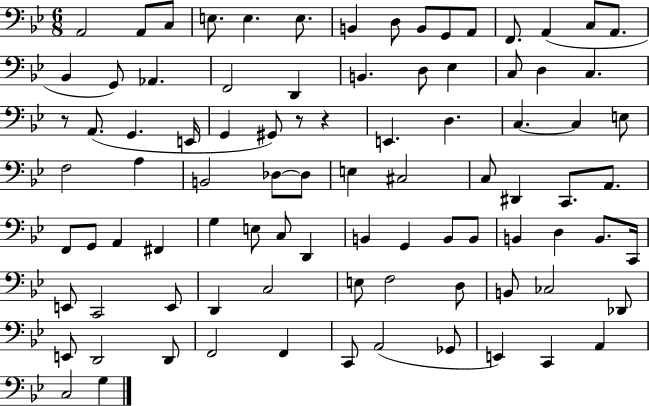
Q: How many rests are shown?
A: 3